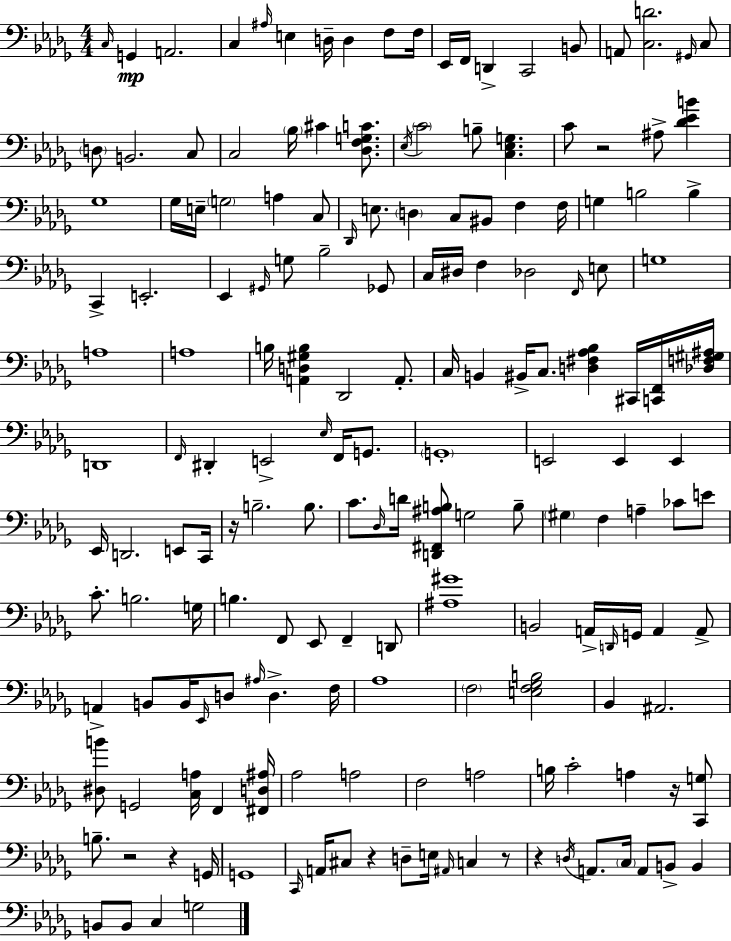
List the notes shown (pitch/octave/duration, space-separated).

{C3/s} G2/q A2/h. C3/q {A#3/s} E3/q D3/s D3/q F3/e F3/s Eb2/s F2/s D2/q C2/h B2/e A2/e [C3,D4]/h. {G#2/s} C3/e D3/e B2/h. C3/e C3/h Bb3/s C#4/q [Db3,F3,G3,C4]/e. {Eb3/s} C4/h B3/e [C3,Eb3,G3]/q. C4/e R/h A#3/e [Db4,Eb4,B4]/q Gb3/w Gb3/s E3/s G3/h A3/q C3/e {Db2/s} E3/e. D3/q C3/e B#2/e F3/q F3/s G3/q B3/h B3/q C2/q E2/h. Eb2/q {G#2/s} G3/e Bb3/h Gb2/e C3/s D#3/s F3/q Db3/h {F2/s} E3/e G3/w A3/w A3/w B3/s [A2,D3,G#3,B3]/q Db2/h A2/e. C3/s B2/q B#2/s C3/e. [D3,F#3,Ab3,Bb3]/q C#2/s [C2,F2]/s [Db3,F3,G#3,A#3]/s D2/w {F2/s} D#2/q E2/h {Eb3/s} F2/s G2/e. G2/w E2/h E2/q E2/q Eb2/s D2/h. E2/e C2/s R/s B3/h. B3/e. C4/e. {Db3/s} D4/s [D2,F#2,A#3,B3]/e G3/h B3/e G#3/q F3/q A3/q Cb4/e E4/e C4/e. B3/h. G3/s B3/q. F2/e Eb2/e F2/q D2/e [A#3,G#4]/w B2/h A2/s {D2/s} G2/s A2/q A2/e A2/q B2/e B2/s {Eb2/s} D3/e {A#3/s} D3/q. F3/s Ab3/w F3/h [E3,F3,Gb3,B3]/h Bb2/q A#2/h. [D#3,B4]/e G2/h [C3,A3]/s F2/q [F#2,D3,A#3]/s Ab3/h A3/h F3/h A3/h B3/s C4/h A3/q R/s [C2,G3]/e B3/e. R/h R/q G2/s G2/w {C2/s} A2/s C#3/e R/q D3/e E3/s {A#2/s} C3/q R/e R/q {D3/s} A2/e. C3/s A2/e B2/e B2/q B2/e B2/e C3/q G3/h